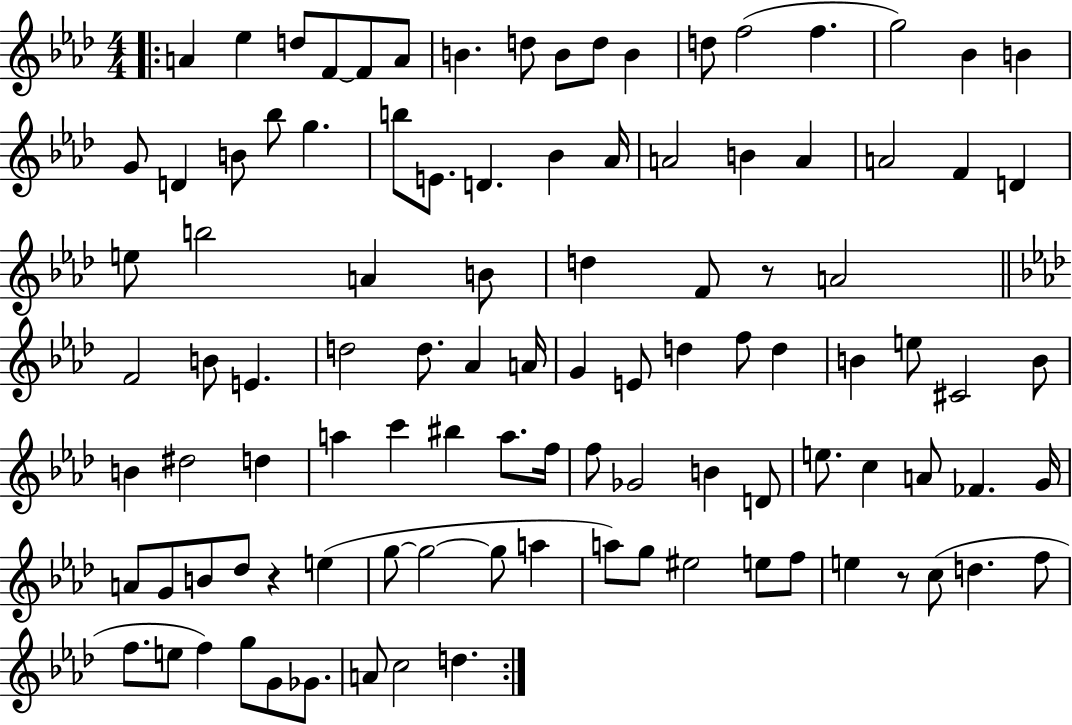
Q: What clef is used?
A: treble